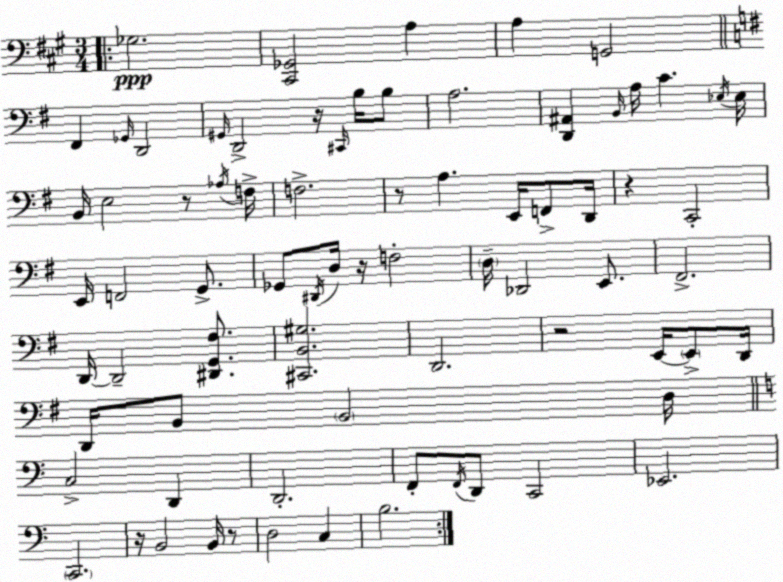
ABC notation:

X:1
T:
M:3/4
L:1/8
K:A clef=bass
|: !ppp!_G,6 | [C,,_G,,]4 A,2 | A,2 =G,,4 ||
K:G clef=bass
F,,2 {_G,,/2} D,,4 | {^G,,/2} !accent!D,,4 z/2 {^C,,/2} B,/2 B, | A,6 | [D,,^A,,]2 {B,,/2} =A,/2 C3 {/_E,/2} _E,/2 |
B,,/2 E,4 z {/_A,/2} !accent!=F,/2 | !accent!=F,6 | z A,3 E,,/2 !accent!=F,, D,,/2 | z2 .C,,4 |
E,,/2 =F,,4 !accent!G,,3/2 | _G,, {/^D,,/2} =D,/2 z/2 .=F,4 | !tenuto!D,/2 _D,,4 E,,3/2 | !accent!F,,6 |
D,,/2- !tenuto!D,,4 [^D,,G,,F,]3/2 | [^C,,B,,^G,]6 | D,,6 | z4 E,,/2- !accent!E,, D,,/2 |
D,,/2 B,, B,,4 D,/2 ||
K:Am clef=bass
!accent!C,4 D,,2 | .D,,6 | .F,, {/F,,/2} D,, C,,4 | _E,,6 |
C,,6 | z/2 B,,4 B,,/2 z | D,4 C,2 | B,6 :|